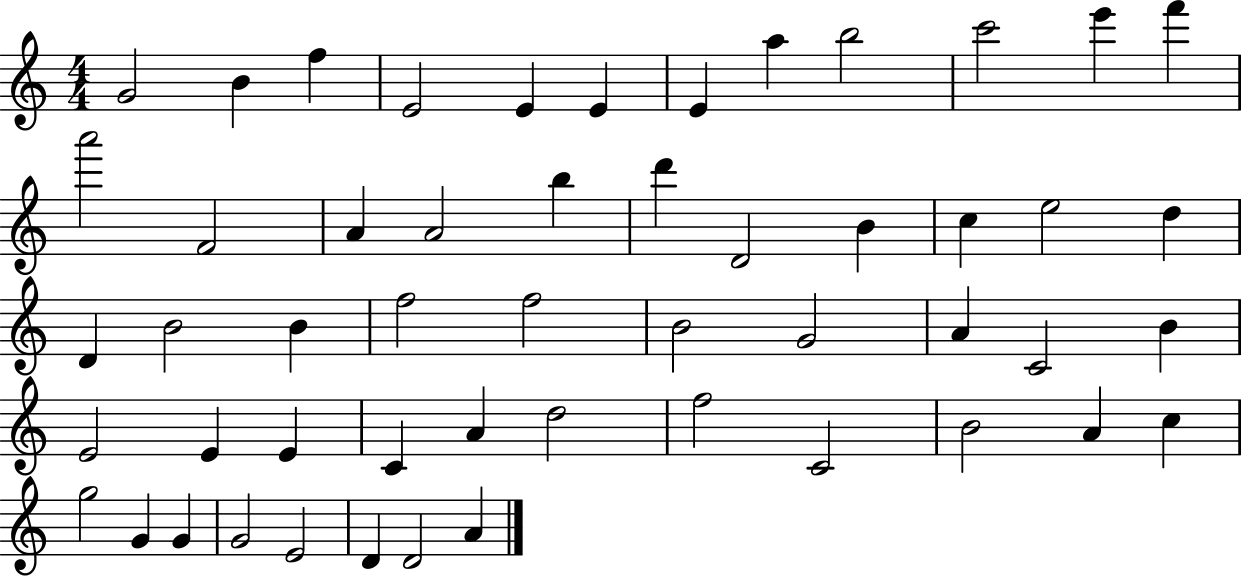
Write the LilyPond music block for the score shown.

{
  \clef treble
  \numericTimeSignature
  \time 4/4
  \key c \major
  g'2 b'4 f''4 | e'2 e'4 e'4 | e'4 a''4 b''2 | c'''2 e'''4 f'''4 | \break a'''2 f'2 | a'4 a'2 b''4 | d'''4 d'2 b'4 | c''4 e''2 d''4 | \break d'4 b'2 b'4 | f''2 f''2 | b'2 g'2 | a'4 c'2 b'4 | \break e'2 e'4 e'4 | c'4 a'4 d''2 | f''2 c'2 | b'2 a'4 c''4 | \break g''2 g'4 g'4 | g'2 e'2 | d'4 d'2 a'4 | \bar "|."
}